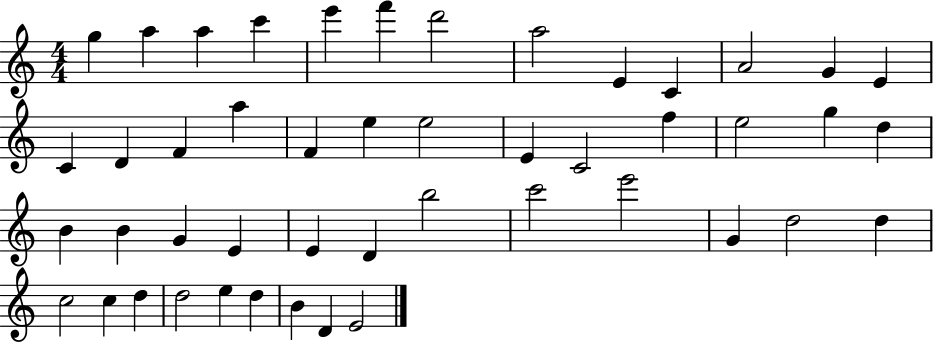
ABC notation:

X:1
T:
M:4/4
L:1/8
K:C
g2 a2 a2 c'2 | e'2 f'2 d'4 | a4 E2 C2 | A4 G2 E2 |
C2 D2 F2 a2 | F2 e2 e4 | E2 C4 f2 | e4 g2 d2 |
B2 B2 G2 E2 | E2 D2 b4 | c'4 e'4 | G2 d4 d2 |
c4 c2 d2 | d4 e2 d2 | B2 D2 E4 |]